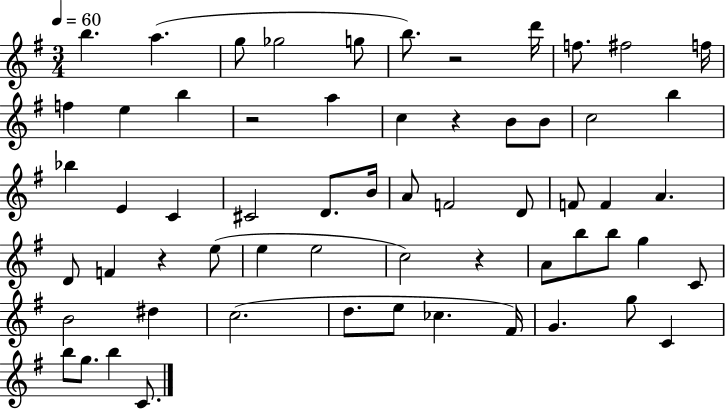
B5/q. A5/q. G5/e Gb5/h G5/e B5/e. R/h D6/s F5/e. F#5/h F5/s F5/q E5/q B5/q R/h A5/q C5/q R/q B4/e B4/e C5/h B5/q Bb5/q E4/q C4/q C#4/h D4/e. B4/s A4/e F4/h D4/e F4/e F4/q A4/q. D4/e F4/q R/q E5/e E5/q E5/h C5/h R/q A4/e B5/e B5/e G5/q C4/e B4/h D#5/q C5/h. D5/e. E5/e Cb5/q. F#4/s G4/q. G5/e C4/q B5/e G5/e. B5/q C4/e.